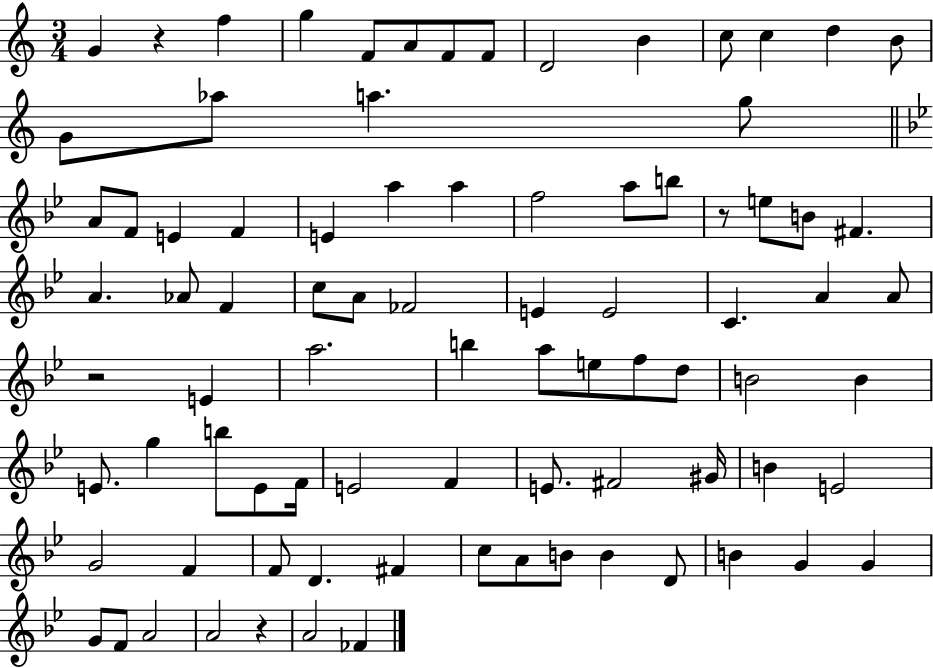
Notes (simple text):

G4/q R/q F5/q G5/q F4/e A4/e F4/e F4/e D4/h B4/q C5/e C5/q D5/q B4/e G4/e Ab5/e A5/q. G5/e A4/e F4/e E4/q F4/q E4/q A5/q A5/q F5/h A5/e B5/e R/e E5/e B4/e F#4/q. A4/q. Ab4/e F4/q C5/e A4/e Fb4/h E4/q E4/h C4/q. A4/q A4/e R/h E4/q A5/h. B5/q A5/e E5/e F5/e D5/e B4/h B4/q E4/e. G5/q B5/e E4/e F4/s E4/h F4/q E4/e. F#4/h G#4/s B4/q E4/h G4/h F4/q F4/e D4/q. F#4/q C5/e A4/e B4/e B4/q D4/e B4/q G4/q G4/q G4/e F4/e A4/h A4/h R/q A4/h Fb4/q